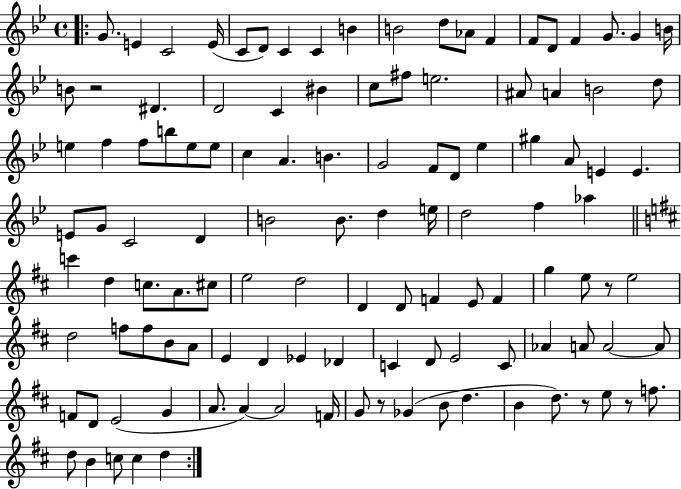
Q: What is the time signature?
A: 4/4